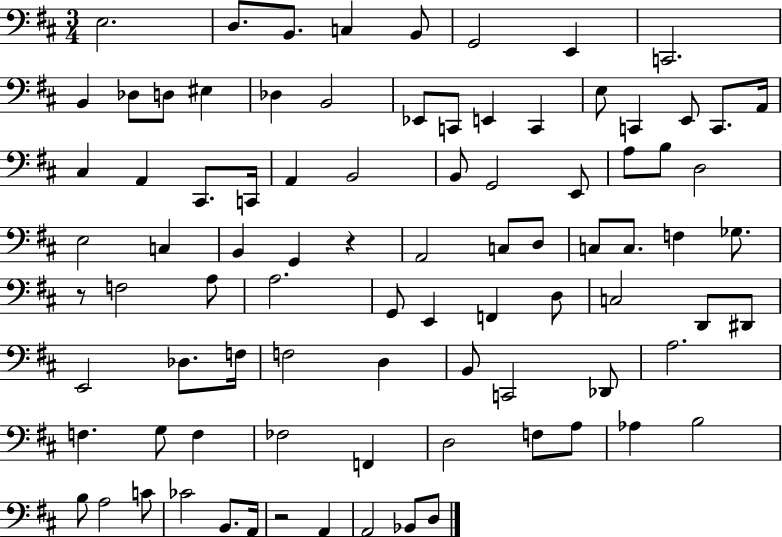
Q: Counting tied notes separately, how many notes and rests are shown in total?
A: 88